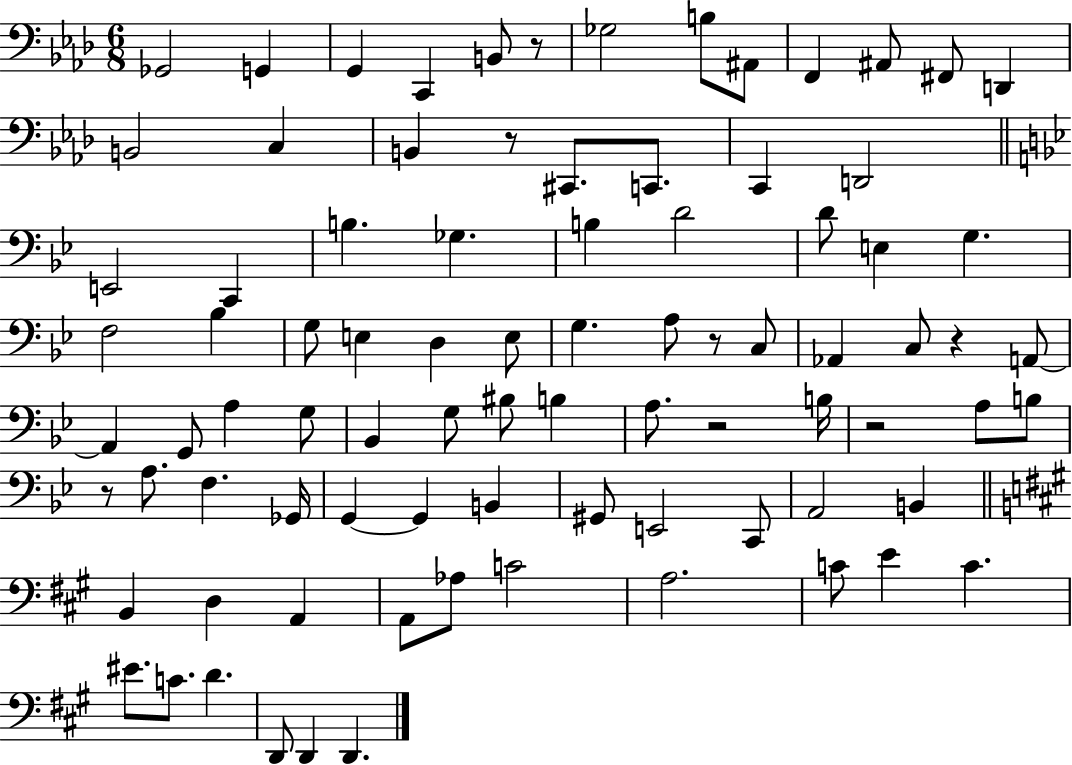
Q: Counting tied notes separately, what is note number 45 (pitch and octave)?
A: Bb2